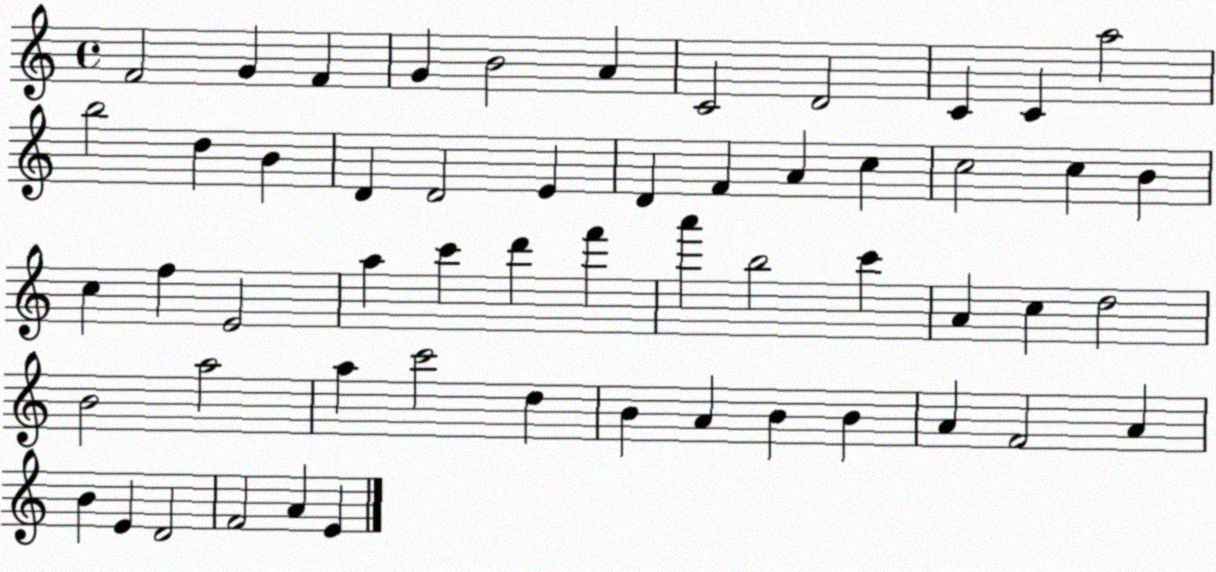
X:1
T:
M:C
L:1/8
K:C
F4 G2 F2 | G2 B4 A2 | C4 D4 | C2 C2 a4 |
b4 d2 B2 | D2 D4 E2 | D2 F2 A2 c2 | c4 c2 B2 |
c2 f2 E4 | a2 c'2 d'2 f'2 | a'2 b4 c'2 | A2 c2 d4 |
B4 a4 | a2 c'4 d2 | B2 A2 B2 B2 | A2 F4 A2 |
B2 E2 D4 | F4 A2 E2 |]